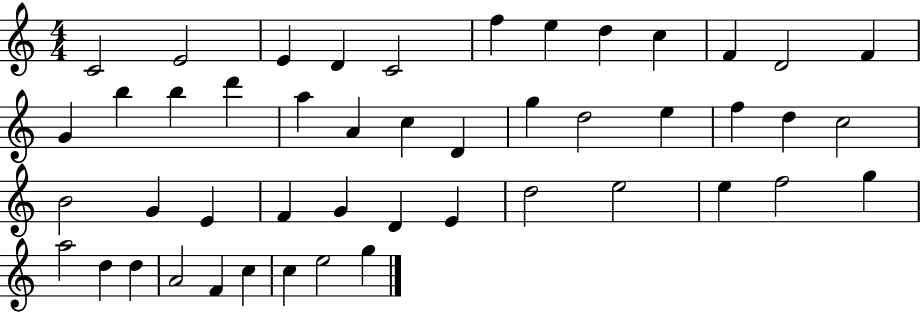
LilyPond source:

{
  \clef treble
  \numericTimeSignature
  \time 4/4
  \key c \major
  c'2 e'2 | e'4 d'4 c'2 | f''4 e''4 d''4 c''4 | f'4 d'2 f'4 | \break g'4 b''4 b''4 d'''4 | a''4 a'4 c''4 d'4 | g''4 d''2 e''4 | f''4 d''4 c''2 | \break b'2 g'4 e'4 | f'4 g'4 d'4 e'4 | d''2 e''2 | e''4 f''2 g''4 | \break a''2 d''4 d''4 | a'2 f'4 c''4 | c''4 e''2 g''4 | \bar "|."
}